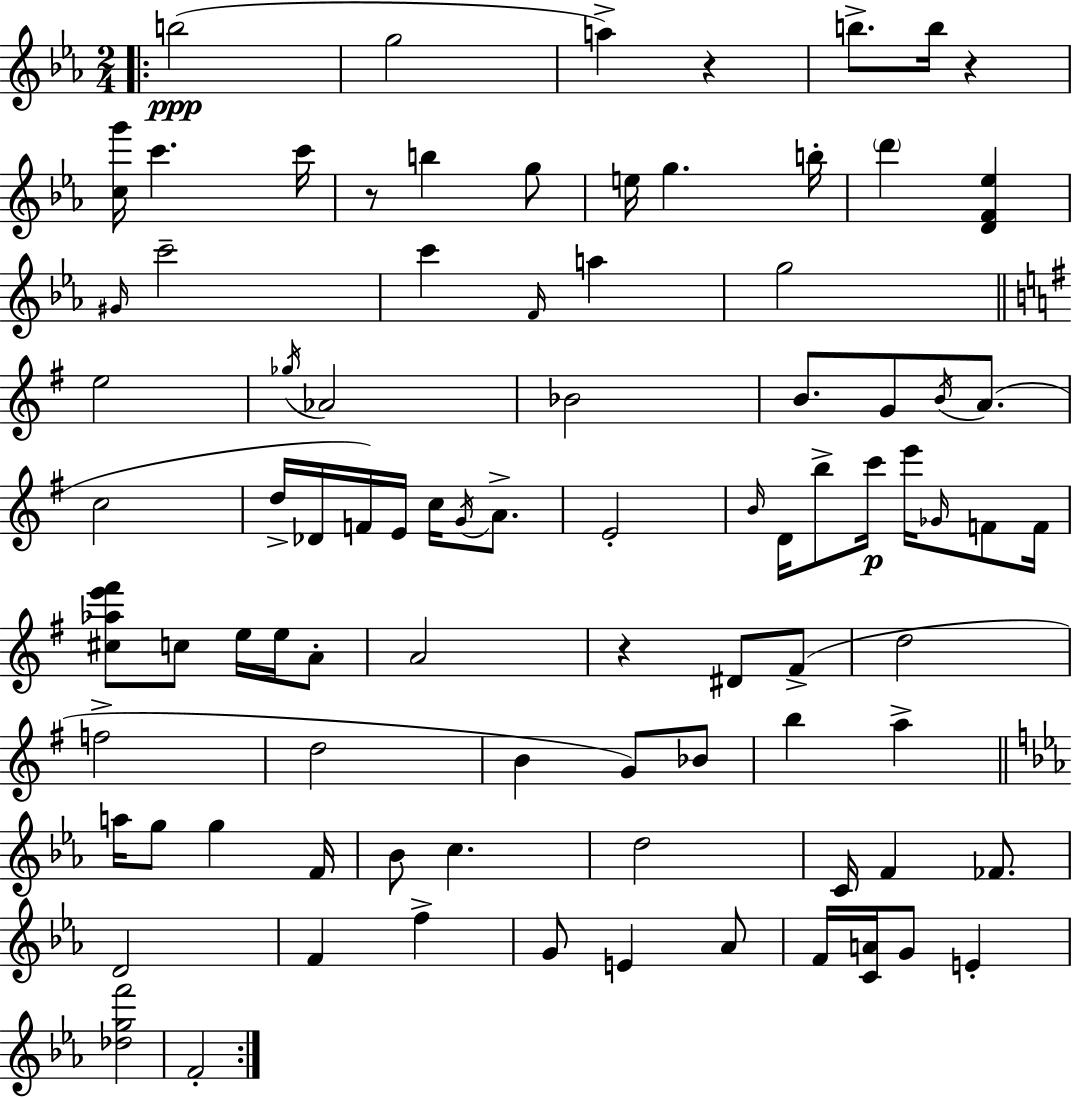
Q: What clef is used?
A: treble